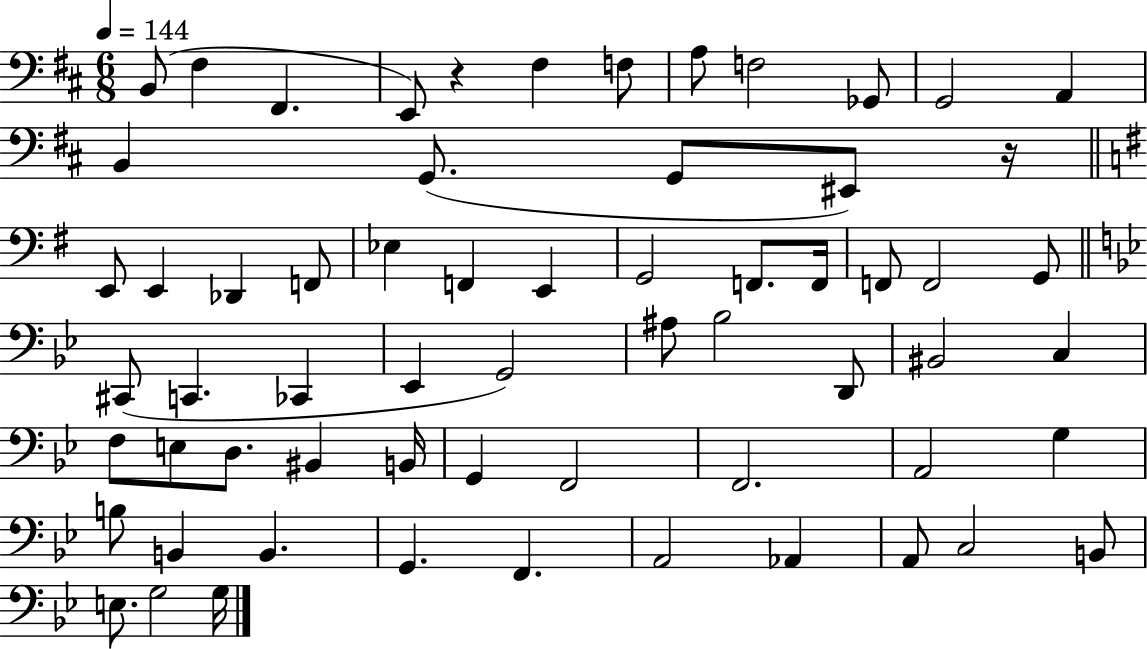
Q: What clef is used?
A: bass